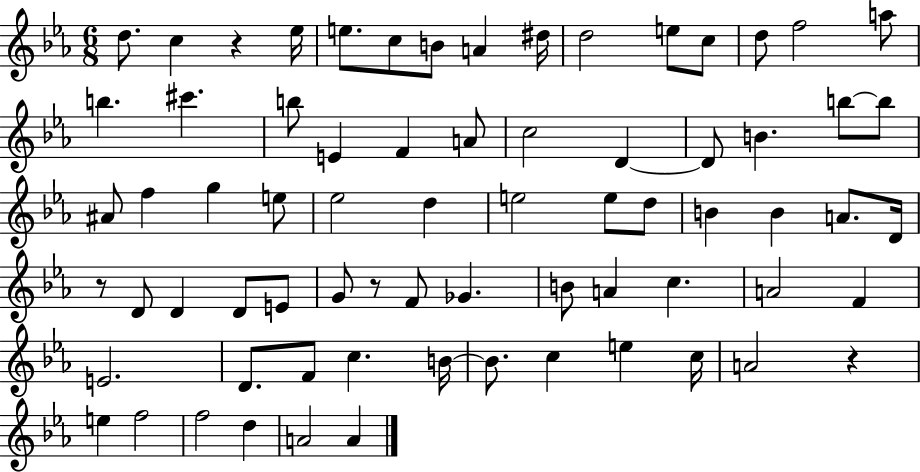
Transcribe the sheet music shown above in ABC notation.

X:1
T:
M:6/8
L:1/8
K:Eb
d3/2 c2 z2 e/2 | =e3/2 c =B =A2 ^d/2 | d4 =e c | d f4 =a |
=b3 ^c'3 | =b =E2 F2 =A | c4 D2- | D =B3 =b- =b |
^A f2 g2 =e | e4 d2 | =e4 =e d | =B2 =B2 =A3/2 D/2 |
z D D2 D =E | G z F _G3 | =B =A2 c3 | =A4 F2 |
=E6 | D3/2 F c3 =B/2- | =B3/2 c2 =e2 c/2 | =A4 z2 |
=e2 f4 | f4 d2 | =A4 =A2 |]